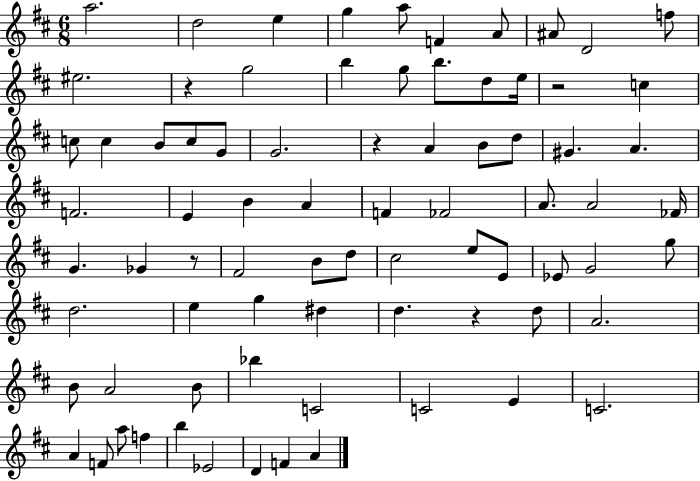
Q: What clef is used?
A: treble